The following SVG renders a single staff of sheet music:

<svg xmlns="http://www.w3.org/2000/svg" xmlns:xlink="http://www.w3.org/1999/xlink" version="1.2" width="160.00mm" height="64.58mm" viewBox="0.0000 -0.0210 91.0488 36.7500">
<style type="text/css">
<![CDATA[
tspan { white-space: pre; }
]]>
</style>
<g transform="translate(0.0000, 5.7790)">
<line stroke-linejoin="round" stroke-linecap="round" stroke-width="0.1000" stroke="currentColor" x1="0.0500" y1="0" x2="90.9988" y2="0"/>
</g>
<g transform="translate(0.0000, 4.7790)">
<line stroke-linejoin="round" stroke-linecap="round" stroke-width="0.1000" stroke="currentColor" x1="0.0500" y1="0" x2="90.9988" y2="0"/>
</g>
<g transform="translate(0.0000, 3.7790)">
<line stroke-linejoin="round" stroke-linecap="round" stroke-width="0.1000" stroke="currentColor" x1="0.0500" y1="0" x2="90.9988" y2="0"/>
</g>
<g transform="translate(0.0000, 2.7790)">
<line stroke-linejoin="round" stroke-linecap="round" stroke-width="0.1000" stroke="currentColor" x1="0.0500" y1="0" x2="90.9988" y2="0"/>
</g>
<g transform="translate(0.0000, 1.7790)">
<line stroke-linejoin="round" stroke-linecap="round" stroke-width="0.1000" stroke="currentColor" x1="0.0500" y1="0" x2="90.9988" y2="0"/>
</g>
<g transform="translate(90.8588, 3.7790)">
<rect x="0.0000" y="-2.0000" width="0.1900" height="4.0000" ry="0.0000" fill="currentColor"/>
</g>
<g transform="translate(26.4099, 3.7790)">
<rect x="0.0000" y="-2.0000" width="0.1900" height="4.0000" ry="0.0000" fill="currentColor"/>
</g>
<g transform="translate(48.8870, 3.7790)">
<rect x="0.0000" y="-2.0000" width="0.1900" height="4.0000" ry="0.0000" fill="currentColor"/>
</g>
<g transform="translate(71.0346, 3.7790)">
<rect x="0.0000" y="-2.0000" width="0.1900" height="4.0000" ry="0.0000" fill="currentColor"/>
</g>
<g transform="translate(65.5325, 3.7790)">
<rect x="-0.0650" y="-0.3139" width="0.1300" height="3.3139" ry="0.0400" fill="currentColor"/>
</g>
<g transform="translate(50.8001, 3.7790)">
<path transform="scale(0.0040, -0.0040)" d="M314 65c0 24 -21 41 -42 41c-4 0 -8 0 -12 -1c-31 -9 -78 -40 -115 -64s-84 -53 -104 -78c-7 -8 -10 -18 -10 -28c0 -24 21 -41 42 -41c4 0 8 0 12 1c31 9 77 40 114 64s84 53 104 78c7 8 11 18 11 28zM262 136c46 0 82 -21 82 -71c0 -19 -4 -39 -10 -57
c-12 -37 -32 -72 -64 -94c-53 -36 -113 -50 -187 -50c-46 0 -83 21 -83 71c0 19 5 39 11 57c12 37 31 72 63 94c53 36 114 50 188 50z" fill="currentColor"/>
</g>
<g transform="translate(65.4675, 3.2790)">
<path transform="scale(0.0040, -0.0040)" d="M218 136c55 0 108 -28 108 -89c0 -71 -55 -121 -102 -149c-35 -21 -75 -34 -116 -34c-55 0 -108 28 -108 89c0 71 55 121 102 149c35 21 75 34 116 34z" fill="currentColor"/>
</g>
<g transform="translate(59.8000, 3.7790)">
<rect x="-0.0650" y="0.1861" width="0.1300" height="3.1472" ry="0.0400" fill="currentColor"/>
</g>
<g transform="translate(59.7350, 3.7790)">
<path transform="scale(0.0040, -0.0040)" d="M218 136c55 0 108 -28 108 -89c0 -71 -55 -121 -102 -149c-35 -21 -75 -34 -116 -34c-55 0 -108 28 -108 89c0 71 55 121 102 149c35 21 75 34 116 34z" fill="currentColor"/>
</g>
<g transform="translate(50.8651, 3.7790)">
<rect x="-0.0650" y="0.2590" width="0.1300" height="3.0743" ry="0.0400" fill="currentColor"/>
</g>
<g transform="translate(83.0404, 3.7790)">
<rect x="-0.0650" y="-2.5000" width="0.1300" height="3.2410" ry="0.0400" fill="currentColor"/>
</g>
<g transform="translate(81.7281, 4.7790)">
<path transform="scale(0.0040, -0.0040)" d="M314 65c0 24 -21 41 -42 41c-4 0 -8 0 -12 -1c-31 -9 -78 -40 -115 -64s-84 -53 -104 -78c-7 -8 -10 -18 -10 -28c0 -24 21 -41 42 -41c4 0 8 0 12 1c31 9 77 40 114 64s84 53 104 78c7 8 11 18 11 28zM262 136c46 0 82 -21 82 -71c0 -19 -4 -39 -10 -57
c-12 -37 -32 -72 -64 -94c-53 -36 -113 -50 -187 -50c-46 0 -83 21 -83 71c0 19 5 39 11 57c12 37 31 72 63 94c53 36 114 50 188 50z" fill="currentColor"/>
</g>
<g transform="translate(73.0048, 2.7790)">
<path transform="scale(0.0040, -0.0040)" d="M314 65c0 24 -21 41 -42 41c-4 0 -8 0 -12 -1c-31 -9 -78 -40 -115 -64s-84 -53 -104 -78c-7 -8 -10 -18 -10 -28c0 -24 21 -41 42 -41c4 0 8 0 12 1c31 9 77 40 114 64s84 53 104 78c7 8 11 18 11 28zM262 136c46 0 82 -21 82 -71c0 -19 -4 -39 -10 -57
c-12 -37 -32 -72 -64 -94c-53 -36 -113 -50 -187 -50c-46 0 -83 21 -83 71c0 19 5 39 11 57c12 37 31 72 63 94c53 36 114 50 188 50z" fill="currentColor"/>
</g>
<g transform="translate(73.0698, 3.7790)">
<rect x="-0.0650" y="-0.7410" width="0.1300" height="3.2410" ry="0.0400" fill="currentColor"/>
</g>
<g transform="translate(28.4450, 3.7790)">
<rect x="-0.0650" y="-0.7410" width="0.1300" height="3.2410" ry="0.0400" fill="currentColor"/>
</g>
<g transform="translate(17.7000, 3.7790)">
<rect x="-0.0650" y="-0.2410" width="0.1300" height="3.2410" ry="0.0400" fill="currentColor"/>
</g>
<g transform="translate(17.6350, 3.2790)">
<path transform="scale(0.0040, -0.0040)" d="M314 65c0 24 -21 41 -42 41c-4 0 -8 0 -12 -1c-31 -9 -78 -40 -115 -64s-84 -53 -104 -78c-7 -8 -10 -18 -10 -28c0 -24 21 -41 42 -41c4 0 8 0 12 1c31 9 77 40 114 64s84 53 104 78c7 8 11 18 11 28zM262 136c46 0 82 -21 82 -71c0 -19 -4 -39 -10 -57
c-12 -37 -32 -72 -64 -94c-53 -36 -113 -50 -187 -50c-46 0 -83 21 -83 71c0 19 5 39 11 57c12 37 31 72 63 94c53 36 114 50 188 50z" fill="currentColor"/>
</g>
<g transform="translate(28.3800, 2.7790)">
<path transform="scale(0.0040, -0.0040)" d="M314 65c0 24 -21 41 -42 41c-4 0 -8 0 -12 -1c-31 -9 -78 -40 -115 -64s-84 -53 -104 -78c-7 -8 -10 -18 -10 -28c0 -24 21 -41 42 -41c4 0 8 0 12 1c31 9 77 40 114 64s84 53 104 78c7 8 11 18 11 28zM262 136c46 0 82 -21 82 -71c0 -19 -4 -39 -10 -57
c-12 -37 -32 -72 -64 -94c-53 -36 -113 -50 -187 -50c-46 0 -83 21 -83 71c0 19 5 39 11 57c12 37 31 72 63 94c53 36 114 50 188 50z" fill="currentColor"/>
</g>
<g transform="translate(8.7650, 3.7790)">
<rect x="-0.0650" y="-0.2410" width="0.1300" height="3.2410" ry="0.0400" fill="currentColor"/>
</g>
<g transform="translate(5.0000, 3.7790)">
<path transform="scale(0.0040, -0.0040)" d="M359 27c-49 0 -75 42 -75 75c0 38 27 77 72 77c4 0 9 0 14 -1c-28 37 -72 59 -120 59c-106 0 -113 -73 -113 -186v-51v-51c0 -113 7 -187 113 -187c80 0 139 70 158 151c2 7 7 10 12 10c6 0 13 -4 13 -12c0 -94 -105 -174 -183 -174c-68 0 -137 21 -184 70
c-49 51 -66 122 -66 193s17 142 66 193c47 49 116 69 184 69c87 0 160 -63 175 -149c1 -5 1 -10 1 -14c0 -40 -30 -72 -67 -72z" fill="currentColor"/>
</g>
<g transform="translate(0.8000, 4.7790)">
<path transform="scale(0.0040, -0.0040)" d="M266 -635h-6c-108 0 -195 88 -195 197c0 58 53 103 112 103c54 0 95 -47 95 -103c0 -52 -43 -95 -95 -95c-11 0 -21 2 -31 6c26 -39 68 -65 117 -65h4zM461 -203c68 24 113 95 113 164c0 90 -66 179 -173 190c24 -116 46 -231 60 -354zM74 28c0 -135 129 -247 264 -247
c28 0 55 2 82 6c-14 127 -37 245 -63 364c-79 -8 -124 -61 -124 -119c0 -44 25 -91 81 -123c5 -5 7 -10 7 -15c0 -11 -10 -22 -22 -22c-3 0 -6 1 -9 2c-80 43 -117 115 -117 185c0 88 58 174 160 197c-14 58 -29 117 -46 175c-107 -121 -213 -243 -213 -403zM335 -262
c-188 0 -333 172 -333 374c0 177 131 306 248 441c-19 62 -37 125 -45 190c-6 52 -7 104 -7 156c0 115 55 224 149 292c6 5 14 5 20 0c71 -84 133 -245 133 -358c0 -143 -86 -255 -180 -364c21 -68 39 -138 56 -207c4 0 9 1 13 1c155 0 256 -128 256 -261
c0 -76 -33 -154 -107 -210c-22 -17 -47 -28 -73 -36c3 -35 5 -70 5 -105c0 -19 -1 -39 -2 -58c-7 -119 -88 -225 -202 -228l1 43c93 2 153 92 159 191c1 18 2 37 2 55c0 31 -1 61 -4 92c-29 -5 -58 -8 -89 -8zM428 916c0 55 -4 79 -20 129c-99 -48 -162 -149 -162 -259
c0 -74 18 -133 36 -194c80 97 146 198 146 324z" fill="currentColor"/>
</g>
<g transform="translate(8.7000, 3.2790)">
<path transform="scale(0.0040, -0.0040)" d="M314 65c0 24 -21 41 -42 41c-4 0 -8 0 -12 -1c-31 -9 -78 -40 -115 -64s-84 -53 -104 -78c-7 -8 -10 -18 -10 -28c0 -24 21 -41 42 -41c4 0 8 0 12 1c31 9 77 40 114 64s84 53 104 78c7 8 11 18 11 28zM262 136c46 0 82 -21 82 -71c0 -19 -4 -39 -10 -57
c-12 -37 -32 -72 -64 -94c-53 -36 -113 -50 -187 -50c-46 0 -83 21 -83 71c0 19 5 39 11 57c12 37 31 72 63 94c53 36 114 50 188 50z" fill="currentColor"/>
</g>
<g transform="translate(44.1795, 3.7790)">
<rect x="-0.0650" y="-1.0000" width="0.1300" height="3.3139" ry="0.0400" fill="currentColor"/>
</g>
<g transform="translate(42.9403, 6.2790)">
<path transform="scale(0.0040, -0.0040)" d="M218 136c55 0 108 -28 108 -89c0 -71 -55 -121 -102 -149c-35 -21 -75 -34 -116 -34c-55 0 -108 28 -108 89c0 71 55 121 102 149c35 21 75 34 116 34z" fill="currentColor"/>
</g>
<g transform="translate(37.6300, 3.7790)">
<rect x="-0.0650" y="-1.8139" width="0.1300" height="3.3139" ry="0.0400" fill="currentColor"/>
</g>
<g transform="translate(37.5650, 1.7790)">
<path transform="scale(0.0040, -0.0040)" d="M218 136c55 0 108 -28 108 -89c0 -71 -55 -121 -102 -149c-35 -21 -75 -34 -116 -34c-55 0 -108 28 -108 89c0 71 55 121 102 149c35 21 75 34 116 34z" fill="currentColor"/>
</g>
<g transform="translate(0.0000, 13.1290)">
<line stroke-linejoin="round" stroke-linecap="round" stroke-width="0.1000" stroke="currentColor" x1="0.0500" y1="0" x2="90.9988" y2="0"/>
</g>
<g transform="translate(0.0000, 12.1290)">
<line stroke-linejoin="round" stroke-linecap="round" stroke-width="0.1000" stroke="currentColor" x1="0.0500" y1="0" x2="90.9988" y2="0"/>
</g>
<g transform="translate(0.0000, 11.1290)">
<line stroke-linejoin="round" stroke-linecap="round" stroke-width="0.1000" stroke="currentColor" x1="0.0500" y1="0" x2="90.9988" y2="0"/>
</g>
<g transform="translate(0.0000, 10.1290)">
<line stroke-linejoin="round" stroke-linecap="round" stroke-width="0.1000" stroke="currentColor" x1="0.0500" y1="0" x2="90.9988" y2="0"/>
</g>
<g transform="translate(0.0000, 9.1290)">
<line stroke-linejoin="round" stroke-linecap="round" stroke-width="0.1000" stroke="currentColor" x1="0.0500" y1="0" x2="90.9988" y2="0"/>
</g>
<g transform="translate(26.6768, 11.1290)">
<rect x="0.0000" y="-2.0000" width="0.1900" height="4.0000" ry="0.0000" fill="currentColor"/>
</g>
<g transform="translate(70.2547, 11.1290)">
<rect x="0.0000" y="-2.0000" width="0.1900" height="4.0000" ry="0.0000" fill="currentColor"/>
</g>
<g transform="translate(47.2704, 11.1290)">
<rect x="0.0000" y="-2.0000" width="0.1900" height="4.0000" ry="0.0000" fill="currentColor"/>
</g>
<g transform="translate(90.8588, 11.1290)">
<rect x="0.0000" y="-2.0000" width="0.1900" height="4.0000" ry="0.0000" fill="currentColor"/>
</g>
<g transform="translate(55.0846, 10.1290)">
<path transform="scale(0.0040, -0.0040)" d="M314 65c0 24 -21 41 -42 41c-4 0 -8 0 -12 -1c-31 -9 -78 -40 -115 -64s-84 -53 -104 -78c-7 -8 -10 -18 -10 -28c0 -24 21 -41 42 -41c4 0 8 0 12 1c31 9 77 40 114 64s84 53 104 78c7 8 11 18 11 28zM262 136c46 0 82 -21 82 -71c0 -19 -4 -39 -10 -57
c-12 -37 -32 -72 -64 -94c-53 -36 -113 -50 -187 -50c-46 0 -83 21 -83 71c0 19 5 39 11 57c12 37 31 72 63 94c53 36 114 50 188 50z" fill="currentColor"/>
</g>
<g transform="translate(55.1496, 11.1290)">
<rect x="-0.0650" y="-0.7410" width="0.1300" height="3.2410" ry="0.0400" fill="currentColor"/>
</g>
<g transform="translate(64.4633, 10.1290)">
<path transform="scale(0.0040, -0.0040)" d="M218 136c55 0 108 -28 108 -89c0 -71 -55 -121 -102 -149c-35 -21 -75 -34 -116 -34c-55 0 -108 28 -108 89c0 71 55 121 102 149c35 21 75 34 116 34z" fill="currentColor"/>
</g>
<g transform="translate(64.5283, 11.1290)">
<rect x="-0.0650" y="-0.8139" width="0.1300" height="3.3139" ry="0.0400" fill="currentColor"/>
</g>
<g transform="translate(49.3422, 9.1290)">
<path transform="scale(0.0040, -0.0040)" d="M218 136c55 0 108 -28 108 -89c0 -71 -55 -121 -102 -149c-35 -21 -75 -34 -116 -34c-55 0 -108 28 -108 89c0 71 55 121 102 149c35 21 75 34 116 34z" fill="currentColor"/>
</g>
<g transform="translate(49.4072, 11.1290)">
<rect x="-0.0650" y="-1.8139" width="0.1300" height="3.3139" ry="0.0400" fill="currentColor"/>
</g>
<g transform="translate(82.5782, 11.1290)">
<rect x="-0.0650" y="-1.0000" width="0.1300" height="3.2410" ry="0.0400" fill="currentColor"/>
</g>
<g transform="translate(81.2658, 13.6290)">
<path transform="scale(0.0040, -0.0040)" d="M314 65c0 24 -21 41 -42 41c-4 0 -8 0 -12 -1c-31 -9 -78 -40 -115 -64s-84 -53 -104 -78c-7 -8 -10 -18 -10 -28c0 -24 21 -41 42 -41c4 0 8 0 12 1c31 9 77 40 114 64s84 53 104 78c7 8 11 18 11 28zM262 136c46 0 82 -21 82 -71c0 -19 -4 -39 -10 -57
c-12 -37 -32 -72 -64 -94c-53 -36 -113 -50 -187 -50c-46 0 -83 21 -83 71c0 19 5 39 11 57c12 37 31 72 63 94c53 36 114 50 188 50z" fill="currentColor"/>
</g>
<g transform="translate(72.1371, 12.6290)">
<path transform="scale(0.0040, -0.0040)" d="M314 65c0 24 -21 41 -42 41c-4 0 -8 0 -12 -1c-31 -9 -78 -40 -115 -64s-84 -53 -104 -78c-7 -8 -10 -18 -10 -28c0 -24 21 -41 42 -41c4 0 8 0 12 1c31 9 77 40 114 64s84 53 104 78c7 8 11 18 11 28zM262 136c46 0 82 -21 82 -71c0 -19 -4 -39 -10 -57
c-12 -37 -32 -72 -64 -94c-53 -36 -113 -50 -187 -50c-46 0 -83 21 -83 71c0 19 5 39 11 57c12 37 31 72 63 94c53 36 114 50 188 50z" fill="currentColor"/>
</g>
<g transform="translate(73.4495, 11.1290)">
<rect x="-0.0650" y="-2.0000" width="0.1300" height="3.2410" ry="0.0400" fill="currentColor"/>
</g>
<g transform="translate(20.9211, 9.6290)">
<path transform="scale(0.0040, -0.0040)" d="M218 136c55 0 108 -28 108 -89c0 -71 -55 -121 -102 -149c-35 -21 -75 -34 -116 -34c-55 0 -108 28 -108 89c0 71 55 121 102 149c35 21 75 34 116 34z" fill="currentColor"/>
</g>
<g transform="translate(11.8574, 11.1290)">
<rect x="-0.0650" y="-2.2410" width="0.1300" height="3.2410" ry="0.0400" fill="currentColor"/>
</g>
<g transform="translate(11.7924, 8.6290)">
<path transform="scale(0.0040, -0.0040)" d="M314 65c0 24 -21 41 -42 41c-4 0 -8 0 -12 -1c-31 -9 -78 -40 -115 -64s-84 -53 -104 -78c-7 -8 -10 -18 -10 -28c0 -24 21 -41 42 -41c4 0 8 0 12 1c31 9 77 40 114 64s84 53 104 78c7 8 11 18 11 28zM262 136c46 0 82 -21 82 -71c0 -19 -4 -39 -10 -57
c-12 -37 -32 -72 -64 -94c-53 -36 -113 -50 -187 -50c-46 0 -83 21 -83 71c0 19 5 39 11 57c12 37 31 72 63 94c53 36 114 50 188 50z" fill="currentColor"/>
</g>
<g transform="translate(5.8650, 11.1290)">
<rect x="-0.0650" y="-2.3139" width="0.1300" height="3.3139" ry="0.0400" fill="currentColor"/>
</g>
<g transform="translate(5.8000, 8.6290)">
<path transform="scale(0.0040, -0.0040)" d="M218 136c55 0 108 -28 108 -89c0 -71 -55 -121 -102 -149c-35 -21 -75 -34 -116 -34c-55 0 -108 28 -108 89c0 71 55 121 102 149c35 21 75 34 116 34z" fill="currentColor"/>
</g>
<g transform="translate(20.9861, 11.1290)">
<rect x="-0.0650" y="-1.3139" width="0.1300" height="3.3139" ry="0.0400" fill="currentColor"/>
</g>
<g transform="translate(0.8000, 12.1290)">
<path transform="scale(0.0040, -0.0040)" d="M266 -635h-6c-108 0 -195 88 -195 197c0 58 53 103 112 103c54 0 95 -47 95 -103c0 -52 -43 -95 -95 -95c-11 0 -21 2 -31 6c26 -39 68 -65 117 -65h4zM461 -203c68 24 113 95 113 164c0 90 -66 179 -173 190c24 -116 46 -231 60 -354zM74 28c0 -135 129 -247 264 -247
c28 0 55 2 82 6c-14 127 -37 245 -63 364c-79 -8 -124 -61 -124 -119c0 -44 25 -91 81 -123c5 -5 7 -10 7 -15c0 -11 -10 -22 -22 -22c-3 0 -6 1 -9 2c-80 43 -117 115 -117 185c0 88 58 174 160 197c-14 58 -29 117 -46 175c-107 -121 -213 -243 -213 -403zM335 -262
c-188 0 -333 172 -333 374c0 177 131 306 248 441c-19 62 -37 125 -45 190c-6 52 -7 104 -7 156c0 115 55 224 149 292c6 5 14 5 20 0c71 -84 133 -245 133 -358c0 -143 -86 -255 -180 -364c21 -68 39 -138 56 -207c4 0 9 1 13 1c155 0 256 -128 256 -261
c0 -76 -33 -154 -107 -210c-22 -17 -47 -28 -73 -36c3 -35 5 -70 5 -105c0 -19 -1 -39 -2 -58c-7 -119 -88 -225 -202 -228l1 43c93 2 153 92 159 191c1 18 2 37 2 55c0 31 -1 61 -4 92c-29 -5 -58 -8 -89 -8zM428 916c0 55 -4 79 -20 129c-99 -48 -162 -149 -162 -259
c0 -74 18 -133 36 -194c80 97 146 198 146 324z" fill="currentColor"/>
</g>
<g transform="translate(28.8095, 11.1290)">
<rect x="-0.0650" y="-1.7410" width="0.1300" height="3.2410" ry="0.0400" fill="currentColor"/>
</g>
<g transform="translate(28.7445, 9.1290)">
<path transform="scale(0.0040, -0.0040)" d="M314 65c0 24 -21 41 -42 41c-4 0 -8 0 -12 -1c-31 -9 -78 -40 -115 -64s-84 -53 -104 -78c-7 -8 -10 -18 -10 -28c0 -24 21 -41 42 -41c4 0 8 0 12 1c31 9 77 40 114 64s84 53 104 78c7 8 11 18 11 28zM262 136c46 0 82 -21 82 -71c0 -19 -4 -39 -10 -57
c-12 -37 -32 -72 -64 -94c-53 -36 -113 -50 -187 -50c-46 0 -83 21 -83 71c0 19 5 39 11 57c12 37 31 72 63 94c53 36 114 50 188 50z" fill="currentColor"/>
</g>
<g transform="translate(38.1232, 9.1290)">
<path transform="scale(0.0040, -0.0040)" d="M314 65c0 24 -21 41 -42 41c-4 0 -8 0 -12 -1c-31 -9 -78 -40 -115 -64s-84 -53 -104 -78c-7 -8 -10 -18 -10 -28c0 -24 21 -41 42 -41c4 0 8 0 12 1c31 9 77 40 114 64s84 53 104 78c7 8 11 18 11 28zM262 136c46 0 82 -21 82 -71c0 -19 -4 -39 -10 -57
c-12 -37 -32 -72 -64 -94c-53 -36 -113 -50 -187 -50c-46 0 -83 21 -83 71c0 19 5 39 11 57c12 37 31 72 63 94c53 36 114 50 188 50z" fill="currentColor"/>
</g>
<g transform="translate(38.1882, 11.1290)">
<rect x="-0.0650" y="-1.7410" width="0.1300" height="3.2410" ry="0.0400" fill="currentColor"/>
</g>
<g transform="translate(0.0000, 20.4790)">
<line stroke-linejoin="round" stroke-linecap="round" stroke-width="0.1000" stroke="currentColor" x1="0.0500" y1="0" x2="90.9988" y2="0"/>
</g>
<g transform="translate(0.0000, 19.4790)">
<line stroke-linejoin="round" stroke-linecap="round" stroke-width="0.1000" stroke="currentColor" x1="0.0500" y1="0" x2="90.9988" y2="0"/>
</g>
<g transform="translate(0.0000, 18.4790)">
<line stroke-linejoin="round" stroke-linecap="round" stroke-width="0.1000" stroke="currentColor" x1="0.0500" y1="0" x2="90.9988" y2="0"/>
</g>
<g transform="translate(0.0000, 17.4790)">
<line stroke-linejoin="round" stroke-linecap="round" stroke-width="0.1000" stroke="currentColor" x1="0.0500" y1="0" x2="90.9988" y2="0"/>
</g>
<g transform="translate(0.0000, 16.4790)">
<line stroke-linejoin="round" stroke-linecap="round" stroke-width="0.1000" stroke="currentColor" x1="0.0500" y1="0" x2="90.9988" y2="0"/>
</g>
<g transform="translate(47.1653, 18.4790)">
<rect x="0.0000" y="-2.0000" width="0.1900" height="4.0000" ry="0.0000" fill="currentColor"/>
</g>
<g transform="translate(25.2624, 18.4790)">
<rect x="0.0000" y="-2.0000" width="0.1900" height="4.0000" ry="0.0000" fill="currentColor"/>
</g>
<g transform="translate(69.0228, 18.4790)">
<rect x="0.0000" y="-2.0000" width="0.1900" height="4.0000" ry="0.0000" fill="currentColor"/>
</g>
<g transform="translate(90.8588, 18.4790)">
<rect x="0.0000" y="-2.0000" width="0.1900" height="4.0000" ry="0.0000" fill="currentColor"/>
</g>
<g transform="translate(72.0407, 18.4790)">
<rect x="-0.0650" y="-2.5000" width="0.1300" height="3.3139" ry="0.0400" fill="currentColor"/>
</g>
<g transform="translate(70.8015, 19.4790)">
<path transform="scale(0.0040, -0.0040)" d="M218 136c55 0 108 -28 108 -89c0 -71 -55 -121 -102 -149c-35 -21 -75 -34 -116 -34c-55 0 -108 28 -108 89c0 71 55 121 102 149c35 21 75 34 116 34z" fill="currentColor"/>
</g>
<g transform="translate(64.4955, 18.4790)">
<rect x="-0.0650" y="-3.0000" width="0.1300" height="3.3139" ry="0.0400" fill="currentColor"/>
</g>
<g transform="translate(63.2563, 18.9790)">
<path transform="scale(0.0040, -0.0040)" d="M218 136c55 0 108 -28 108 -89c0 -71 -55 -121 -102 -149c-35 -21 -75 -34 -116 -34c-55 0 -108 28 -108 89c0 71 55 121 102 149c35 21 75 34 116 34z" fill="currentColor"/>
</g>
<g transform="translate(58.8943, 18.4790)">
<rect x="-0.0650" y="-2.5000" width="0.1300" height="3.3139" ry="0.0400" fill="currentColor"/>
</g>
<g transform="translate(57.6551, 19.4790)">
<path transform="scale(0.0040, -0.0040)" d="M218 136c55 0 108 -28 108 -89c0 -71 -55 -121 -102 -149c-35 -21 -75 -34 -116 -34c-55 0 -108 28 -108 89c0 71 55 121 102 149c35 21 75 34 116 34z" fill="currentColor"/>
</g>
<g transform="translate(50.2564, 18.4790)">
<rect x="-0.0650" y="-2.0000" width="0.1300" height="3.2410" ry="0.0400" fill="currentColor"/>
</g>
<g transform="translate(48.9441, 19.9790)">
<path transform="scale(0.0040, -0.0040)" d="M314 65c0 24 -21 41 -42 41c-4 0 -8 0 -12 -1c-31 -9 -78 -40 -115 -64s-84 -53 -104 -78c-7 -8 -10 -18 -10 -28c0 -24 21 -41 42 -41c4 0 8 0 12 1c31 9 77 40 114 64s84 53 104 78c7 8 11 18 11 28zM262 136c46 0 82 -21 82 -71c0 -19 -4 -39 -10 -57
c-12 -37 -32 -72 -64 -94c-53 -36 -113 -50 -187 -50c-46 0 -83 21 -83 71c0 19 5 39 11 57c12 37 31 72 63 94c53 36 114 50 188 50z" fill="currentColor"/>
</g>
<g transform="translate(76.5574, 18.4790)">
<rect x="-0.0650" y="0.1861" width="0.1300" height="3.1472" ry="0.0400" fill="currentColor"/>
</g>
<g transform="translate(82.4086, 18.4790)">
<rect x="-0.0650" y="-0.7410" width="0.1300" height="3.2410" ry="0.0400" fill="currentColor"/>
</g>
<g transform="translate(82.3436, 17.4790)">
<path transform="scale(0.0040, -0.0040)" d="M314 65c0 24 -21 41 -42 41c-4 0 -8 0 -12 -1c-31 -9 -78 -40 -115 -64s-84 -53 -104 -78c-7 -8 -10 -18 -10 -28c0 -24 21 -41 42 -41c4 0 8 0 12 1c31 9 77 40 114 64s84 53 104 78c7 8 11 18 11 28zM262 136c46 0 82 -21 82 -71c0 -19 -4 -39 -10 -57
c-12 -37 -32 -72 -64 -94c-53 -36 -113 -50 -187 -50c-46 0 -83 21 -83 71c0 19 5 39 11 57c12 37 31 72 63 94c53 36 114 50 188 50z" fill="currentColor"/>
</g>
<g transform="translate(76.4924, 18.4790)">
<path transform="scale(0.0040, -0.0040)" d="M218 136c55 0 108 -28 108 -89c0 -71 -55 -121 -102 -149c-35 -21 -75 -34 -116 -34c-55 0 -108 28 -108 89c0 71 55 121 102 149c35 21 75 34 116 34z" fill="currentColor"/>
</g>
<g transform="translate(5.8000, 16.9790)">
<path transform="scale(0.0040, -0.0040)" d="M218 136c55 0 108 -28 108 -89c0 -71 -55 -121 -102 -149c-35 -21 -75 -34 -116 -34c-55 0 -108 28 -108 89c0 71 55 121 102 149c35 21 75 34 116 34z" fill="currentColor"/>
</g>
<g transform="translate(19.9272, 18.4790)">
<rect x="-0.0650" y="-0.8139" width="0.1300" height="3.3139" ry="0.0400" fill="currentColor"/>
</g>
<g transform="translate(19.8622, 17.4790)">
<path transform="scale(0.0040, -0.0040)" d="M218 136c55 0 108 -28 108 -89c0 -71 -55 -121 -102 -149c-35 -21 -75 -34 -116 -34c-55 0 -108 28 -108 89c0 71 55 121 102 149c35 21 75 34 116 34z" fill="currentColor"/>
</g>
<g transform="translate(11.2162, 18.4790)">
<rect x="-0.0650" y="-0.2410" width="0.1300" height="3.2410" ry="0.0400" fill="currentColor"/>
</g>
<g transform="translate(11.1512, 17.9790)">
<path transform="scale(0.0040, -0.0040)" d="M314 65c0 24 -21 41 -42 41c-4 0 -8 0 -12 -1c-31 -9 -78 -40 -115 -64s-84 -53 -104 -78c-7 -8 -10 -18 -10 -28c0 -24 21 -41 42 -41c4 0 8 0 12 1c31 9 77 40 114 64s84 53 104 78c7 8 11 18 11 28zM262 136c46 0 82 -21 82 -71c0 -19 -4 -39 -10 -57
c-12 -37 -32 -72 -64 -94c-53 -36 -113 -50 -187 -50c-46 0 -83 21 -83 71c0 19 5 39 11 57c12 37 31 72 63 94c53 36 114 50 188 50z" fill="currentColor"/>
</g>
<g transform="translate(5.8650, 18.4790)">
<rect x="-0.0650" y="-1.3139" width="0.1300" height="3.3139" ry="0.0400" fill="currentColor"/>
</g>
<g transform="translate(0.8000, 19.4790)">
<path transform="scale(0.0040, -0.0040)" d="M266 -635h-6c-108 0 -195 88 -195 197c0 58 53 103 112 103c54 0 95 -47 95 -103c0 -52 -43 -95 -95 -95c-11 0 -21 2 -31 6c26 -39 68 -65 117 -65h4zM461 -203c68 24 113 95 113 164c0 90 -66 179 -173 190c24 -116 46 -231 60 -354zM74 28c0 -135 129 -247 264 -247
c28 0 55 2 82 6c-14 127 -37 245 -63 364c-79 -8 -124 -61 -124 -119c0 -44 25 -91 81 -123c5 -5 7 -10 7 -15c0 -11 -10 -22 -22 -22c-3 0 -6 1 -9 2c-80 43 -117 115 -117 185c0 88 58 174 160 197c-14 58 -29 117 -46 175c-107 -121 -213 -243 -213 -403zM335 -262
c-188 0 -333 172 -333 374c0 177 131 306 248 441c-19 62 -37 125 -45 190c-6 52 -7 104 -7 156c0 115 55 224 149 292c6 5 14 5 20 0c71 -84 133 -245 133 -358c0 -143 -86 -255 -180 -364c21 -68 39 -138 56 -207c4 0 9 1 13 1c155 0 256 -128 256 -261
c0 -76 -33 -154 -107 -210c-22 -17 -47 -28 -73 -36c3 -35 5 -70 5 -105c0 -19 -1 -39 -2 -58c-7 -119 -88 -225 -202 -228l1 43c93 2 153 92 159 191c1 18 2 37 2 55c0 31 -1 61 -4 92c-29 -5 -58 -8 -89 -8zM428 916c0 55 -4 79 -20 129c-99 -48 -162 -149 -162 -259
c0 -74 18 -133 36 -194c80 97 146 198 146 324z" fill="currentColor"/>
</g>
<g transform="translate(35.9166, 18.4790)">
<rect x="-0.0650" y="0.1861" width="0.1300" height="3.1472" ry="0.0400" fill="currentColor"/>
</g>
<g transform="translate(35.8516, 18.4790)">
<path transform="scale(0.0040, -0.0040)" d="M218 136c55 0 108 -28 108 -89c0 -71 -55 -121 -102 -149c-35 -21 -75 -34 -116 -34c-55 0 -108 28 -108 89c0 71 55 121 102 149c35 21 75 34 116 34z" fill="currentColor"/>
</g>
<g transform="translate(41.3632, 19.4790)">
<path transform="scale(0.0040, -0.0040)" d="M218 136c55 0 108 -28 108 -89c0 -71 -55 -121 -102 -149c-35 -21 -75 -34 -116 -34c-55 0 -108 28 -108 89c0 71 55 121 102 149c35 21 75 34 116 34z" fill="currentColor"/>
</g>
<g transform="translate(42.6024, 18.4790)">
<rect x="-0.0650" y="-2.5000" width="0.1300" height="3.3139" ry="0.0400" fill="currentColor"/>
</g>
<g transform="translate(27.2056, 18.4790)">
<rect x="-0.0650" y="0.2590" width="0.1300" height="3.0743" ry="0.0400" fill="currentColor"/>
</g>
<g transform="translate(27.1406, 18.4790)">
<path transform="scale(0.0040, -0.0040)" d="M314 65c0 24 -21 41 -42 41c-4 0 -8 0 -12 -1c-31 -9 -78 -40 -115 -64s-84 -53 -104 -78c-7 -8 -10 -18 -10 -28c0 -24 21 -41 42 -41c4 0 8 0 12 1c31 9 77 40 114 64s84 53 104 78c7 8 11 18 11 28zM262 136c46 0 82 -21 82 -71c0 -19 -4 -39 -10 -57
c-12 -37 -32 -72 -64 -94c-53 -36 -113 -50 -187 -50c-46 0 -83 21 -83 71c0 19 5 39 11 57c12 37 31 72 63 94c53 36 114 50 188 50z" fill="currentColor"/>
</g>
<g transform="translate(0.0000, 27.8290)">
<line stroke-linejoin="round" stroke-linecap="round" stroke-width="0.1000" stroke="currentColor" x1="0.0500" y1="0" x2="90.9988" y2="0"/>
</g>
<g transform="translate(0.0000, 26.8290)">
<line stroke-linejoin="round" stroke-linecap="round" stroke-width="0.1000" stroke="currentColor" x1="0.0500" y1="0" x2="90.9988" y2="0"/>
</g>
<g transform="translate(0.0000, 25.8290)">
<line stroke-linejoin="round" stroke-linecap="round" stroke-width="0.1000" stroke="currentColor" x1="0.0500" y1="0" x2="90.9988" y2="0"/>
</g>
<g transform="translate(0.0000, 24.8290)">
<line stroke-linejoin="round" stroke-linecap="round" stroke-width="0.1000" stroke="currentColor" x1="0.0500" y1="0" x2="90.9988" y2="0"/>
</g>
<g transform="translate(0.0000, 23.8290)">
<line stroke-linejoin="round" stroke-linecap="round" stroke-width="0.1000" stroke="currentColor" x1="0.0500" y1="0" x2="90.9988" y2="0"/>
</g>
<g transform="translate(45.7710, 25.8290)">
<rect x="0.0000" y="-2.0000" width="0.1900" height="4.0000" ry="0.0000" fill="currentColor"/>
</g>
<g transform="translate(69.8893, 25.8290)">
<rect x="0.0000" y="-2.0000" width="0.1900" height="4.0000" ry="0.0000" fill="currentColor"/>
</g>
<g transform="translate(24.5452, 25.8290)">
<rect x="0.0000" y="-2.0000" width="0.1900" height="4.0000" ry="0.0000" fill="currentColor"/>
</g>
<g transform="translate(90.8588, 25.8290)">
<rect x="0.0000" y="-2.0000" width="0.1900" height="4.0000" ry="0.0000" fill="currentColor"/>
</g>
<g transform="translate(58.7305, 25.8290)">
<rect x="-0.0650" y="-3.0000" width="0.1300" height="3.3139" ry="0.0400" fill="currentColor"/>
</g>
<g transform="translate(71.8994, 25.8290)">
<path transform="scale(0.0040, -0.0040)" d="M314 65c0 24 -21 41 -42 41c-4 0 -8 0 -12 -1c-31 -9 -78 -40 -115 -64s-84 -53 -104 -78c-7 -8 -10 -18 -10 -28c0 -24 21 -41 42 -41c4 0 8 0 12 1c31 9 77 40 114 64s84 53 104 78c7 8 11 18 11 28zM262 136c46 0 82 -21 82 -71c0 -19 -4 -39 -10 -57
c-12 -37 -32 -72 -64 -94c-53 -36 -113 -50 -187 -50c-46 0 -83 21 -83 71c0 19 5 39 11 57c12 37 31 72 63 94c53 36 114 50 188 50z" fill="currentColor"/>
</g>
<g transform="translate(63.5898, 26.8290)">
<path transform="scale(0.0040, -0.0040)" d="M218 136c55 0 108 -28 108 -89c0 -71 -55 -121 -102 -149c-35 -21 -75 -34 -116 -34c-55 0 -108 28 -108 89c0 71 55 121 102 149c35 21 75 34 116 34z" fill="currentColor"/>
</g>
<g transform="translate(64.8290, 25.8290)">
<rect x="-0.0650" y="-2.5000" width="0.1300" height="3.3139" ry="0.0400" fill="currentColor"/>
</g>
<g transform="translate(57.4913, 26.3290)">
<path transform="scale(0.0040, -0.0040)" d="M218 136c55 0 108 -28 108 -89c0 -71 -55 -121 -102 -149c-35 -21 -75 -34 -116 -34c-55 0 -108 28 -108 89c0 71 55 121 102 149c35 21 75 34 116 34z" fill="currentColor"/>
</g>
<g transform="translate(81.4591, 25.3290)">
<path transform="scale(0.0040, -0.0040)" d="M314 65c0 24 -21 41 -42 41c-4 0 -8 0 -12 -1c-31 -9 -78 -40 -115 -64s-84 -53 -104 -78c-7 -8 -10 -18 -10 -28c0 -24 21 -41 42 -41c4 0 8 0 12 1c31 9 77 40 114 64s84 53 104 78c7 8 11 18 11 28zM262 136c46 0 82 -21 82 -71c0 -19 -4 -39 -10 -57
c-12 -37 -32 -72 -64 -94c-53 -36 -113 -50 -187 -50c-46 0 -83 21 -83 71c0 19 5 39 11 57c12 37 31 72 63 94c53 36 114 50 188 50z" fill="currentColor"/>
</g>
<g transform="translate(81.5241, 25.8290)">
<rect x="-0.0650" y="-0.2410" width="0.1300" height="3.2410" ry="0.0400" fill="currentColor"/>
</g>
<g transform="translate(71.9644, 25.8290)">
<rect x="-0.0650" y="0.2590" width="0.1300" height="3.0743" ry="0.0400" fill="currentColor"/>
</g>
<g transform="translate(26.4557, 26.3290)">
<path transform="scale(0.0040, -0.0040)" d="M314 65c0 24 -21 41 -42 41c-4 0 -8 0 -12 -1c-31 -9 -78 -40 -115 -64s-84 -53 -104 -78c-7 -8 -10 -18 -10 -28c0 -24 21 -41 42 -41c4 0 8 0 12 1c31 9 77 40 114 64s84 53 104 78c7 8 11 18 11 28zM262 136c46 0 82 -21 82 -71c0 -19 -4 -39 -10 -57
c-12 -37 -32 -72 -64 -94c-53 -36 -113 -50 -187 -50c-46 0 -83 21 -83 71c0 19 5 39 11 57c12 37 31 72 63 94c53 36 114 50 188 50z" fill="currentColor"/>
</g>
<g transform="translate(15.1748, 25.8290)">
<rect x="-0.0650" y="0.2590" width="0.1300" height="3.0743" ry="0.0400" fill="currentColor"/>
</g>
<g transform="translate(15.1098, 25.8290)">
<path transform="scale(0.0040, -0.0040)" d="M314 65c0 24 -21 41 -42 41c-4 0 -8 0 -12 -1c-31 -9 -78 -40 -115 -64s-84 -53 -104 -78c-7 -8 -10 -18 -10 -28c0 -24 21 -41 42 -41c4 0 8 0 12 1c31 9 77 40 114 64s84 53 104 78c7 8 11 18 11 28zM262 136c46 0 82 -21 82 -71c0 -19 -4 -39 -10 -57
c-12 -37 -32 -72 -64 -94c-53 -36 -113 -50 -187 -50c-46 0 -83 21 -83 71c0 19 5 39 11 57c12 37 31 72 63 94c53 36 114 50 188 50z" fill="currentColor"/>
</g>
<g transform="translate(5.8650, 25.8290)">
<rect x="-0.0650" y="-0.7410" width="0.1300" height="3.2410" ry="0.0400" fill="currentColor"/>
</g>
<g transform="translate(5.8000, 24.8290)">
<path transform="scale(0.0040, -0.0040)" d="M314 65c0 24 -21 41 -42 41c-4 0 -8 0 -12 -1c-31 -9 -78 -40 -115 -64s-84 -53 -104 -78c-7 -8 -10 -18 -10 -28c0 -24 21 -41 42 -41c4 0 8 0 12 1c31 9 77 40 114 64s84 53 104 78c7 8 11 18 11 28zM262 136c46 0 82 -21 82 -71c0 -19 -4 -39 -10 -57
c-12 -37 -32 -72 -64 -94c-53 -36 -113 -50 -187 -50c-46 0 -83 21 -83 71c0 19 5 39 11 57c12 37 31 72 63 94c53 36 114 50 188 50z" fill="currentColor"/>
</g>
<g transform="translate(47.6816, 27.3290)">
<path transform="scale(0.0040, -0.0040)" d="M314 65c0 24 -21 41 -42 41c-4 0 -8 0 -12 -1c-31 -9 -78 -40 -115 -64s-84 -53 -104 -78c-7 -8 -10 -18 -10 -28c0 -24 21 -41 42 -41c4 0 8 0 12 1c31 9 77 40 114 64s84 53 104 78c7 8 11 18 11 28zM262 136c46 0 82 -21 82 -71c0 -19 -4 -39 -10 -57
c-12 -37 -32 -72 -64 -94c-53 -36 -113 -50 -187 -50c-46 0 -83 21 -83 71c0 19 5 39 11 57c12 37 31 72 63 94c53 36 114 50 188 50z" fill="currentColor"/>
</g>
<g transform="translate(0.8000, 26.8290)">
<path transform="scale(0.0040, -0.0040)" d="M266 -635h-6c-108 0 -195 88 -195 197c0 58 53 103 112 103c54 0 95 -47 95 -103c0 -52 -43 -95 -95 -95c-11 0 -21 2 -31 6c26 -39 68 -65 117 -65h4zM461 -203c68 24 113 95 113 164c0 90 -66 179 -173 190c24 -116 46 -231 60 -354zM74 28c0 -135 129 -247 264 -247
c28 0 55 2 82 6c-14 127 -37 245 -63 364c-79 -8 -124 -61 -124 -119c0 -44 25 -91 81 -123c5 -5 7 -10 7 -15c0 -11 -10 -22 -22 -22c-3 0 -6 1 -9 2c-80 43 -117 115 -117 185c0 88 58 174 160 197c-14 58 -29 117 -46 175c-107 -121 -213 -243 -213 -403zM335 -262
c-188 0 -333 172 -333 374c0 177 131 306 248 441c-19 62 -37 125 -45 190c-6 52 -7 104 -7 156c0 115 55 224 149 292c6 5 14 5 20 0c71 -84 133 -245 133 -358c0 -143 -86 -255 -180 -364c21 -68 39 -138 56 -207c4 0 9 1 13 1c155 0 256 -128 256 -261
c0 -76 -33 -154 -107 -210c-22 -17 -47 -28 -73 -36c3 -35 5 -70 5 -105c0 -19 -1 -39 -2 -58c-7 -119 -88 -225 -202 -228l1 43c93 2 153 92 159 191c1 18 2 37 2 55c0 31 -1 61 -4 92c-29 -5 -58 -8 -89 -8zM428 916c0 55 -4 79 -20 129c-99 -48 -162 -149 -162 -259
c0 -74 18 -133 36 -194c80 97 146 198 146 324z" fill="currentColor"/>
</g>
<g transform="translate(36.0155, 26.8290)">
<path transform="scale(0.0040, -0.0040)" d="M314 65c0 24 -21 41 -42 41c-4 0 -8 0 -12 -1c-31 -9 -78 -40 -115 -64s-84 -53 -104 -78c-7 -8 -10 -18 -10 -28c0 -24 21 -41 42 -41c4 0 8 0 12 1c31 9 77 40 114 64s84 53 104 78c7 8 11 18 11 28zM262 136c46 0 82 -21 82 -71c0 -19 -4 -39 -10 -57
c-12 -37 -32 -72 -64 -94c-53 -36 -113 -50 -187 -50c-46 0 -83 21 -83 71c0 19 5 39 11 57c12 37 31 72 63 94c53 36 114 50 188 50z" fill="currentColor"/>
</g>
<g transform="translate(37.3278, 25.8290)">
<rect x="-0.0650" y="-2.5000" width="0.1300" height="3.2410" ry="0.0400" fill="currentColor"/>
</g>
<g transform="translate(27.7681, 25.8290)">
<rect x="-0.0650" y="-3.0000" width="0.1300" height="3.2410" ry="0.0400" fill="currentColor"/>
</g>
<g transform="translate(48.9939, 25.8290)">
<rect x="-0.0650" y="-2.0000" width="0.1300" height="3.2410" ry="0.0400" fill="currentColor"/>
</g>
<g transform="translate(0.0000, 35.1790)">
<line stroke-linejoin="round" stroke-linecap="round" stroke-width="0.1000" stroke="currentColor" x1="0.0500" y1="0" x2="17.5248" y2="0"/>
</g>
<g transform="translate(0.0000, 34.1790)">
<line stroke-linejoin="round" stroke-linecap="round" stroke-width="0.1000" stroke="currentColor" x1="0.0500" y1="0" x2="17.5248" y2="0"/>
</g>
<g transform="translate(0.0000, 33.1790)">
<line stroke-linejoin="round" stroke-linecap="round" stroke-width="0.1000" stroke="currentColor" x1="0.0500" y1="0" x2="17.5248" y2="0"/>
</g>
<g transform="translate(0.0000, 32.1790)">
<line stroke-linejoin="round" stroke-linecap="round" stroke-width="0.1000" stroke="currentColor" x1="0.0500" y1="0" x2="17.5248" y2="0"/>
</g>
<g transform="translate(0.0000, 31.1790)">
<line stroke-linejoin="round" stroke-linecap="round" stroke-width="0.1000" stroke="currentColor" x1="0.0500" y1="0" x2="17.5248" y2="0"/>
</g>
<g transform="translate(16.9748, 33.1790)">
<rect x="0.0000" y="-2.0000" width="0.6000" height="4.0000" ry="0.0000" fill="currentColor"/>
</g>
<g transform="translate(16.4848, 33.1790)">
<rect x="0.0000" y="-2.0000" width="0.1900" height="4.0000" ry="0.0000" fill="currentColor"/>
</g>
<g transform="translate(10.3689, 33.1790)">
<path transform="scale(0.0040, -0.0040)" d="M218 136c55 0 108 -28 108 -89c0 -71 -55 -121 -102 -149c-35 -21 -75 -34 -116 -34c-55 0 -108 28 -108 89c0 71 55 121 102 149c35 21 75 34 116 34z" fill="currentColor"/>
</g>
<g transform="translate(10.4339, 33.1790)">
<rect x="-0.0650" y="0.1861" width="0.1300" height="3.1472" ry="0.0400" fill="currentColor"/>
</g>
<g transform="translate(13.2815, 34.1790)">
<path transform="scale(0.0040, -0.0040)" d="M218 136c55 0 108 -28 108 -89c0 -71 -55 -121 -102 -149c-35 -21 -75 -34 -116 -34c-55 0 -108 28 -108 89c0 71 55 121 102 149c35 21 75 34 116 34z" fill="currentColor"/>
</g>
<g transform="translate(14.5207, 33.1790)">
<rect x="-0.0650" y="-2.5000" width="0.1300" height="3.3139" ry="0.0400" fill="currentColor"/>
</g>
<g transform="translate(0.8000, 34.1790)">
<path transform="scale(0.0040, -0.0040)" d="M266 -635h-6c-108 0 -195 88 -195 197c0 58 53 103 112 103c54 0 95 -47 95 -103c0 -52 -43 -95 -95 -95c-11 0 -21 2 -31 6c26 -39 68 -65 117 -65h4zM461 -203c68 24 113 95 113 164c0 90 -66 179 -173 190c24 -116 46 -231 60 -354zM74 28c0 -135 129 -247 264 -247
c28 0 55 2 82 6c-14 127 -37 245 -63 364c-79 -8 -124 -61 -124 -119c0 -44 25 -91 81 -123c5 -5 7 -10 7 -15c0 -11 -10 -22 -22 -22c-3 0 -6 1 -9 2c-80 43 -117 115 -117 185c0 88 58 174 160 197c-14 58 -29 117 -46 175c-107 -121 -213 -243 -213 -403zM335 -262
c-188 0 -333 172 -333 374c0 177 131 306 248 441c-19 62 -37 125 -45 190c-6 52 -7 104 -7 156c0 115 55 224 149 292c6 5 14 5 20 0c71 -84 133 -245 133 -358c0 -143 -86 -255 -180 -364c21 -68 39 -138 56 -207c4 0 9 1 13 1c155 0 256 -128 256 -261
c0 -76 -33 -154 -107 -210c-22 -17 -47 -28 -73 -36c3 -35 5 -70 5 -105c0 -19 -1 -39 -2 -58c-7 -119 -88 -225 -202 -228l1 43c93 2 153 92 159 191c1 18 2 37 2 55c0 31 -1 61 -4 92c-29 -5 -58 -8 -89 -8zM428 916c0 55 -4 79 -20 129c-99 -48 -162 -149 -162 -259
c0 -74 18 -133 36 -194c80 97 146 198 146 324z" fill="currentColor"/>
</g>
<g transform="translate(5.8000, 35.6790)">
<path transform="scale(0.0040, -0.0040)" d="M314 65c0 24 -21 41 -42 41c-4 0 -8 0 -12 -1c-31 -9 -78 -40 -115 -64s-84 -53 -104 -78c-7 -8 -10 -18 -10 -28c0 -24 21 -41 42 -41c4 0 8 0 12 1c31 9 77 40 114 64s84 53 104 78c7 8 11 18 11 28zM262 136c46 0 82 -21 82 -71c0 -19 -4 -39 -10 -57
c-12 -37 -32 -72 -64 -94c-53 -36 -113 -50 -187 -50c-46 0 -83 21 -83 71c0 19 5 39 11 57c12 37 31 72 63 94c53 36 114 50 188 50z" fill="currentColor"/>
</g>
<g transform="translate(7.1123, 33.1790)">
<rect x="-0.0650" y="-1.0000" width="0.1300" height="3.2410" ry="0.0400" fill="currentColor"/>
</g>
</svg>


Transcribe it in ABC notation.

X:1
T:
M:C
L:1/8
K:C
c4 c4 | d4 f2 D2 | B4 B2 c2 | d4 G4 |
g2 g4 e2 | f4 f4 | f2 d4 d2 | F4 D4 |
e2 c4 d2 | B4 B2 G2 | F4 G2 A2 | G2 B2 d4 |
d4 B4 | A4 G4 | F4 A2 G2 | B4 c4 |
D4 B2 G2 |]